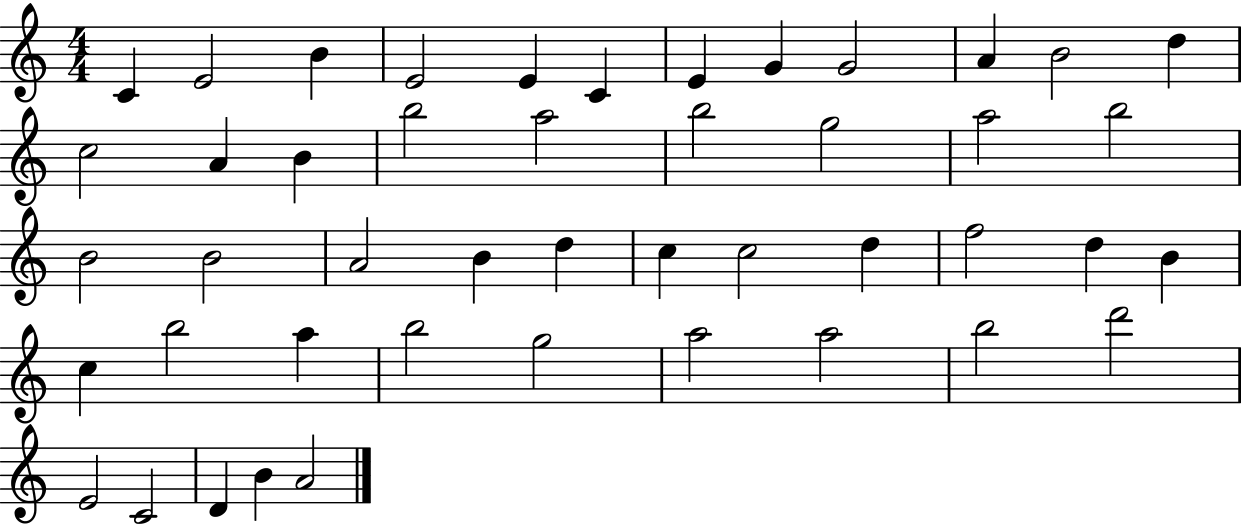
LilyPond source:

{
  \clef treble
  \numericTimeSignature
  \time 4/4
  \key c \major
  c'4 e'2 b'4 | e'2 e'4 c'4 | e'4 g'4 g'2 | a'4 b'2 d''4 | \break c''2 a'4 b'4 | b''2 a''2 | b''2 g''2 | a''2 b''2 | \break b'2 b'2 | a'2 b'4 d''4 | c''4 c''2 d''4 | f''2 d''4 b'4 | \break c''4 b''2 a''4 | b''2 g''2 | a''2 a''2 | b''2 d'''2 | \break e'2 c'2 | d'4 b'4 a'2 | \bar "|."
}